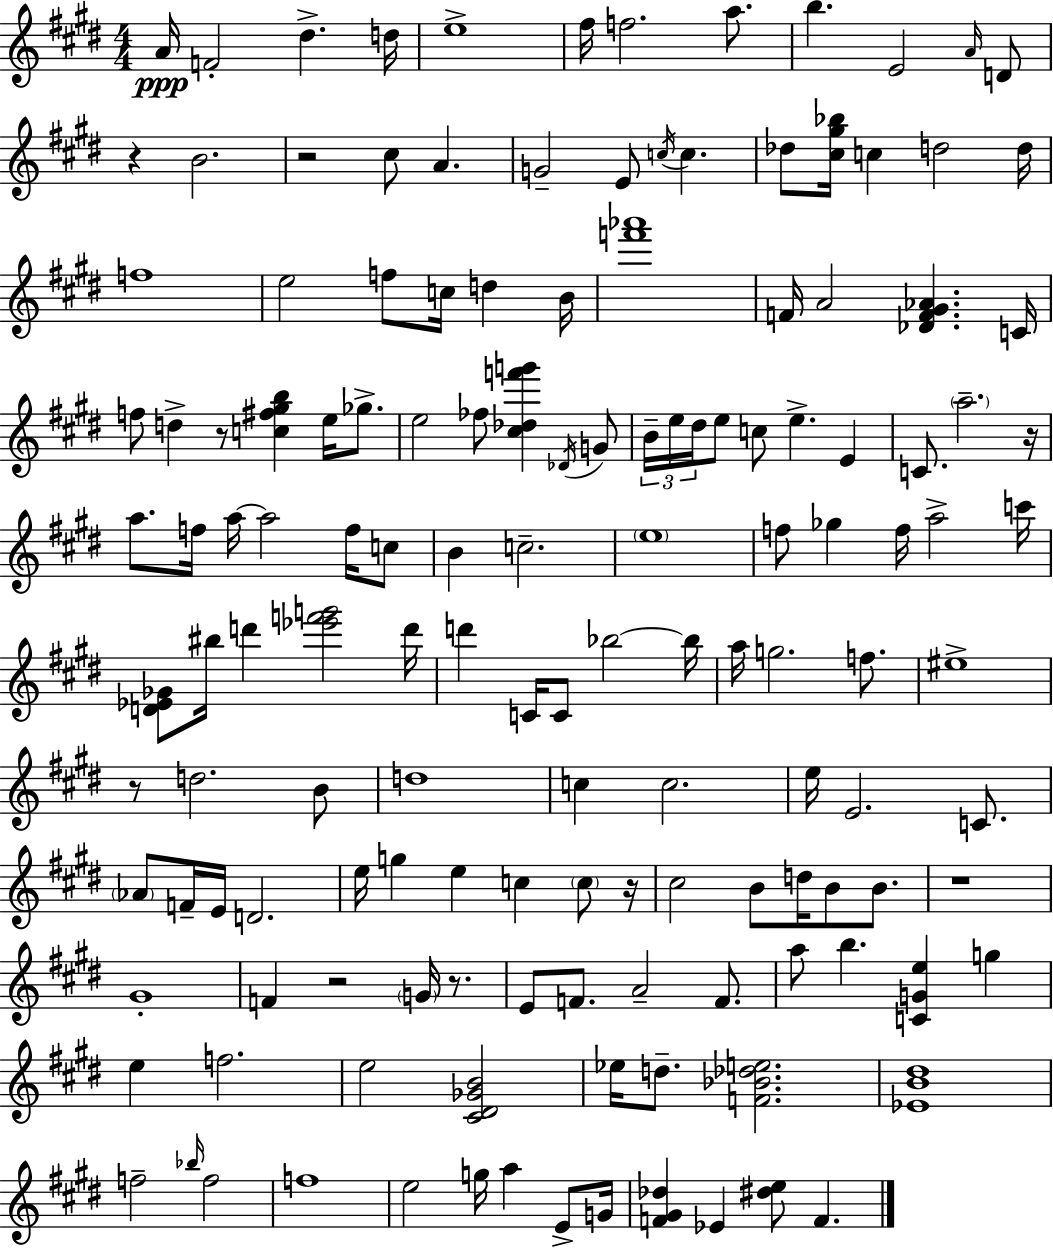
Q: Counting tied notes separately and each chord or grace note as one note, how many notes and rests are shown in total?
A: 145